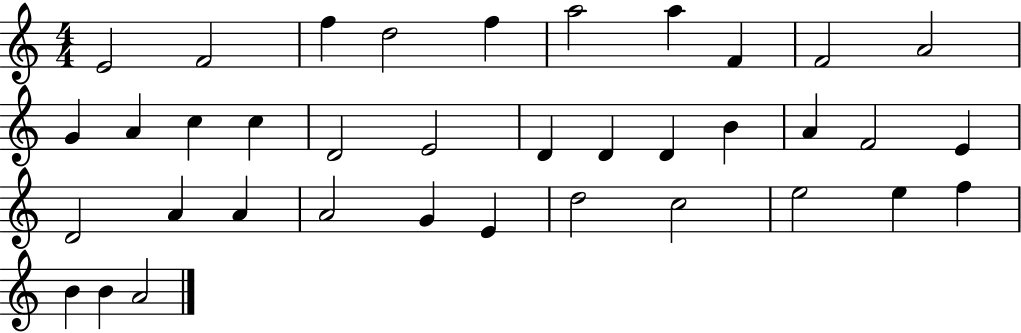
X:1
T:
M:4/4
L:1/8
K:C
E4 F4 | f2 d4 f2 | a4 a2 F2 | F4 A4 |
G2 A2 c2 c2 | D4 E4 | D2 D2 D2 B2 | A2 F4 E2 |
D4 A2 A2 | A4 G2 E2 | d4 c4 | e4 e2 f2 |
B2 B2 A4 |]